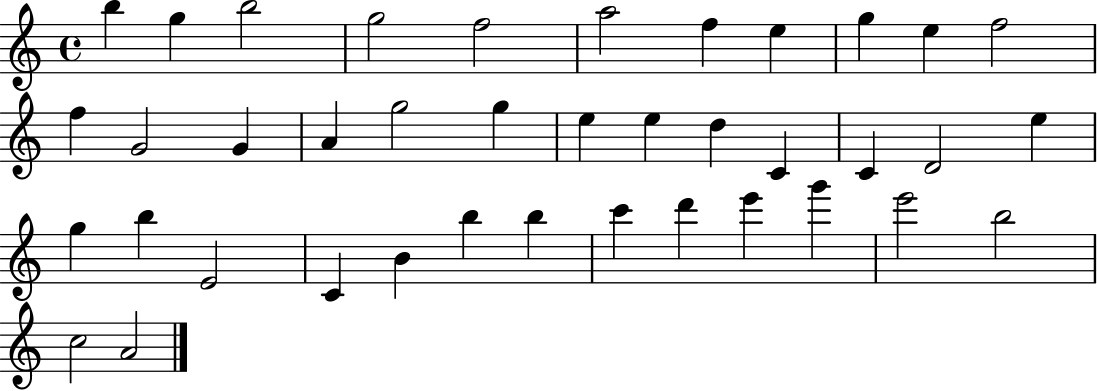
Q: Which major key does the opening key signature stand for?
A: C major